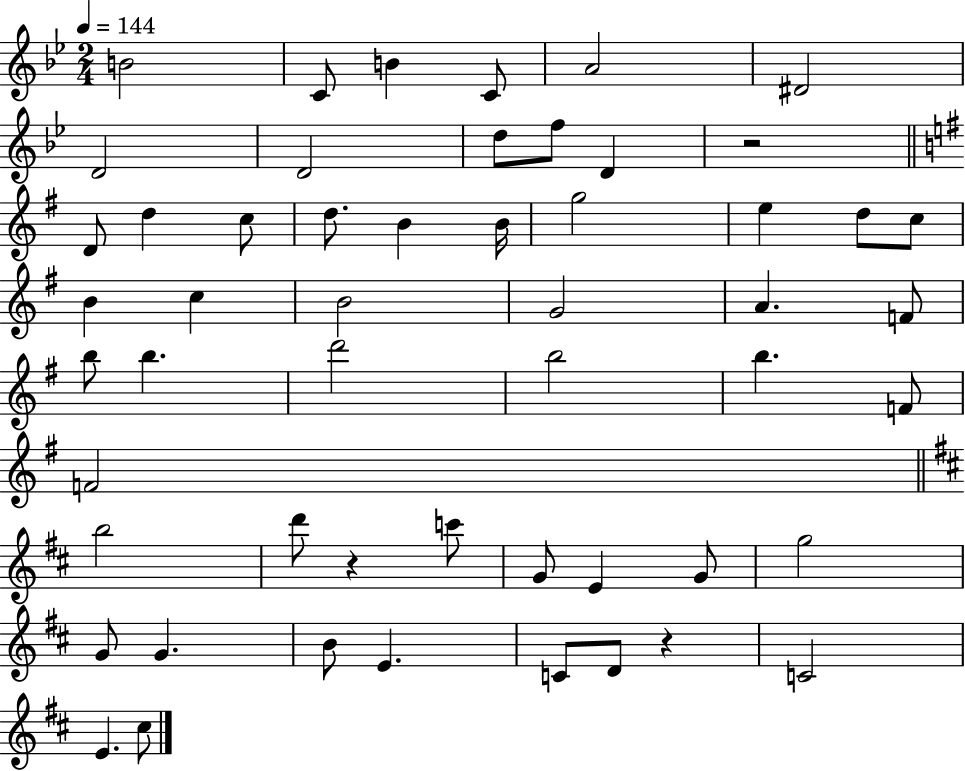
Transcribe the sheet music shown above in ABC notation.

X:1
T:
M:2/4
L:1/8
Q:1/4=144
K:Bb
=B4 | C =B2 C | A4 | ^D4 |
D4 | D4 | d f D2 | z4 ||
K:Em
D d2 c | d3/2 B2 B/2 | g4 | e2 d c |
B2 c2 | B4 | G4 | A3 =F |
b b3 | d'4 | b4 | b3 =F |
=F4 ||
K:D
b4 | d' z2 =c' | G E2 G | g4 |
G G3 | B E3 | =C D z2 | =C4 |
E3 c |]